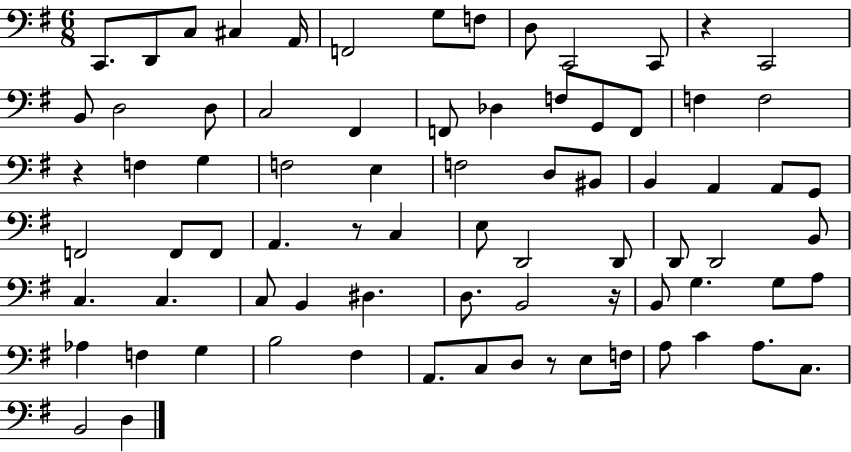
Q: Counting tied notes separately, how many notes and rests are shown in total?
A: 78